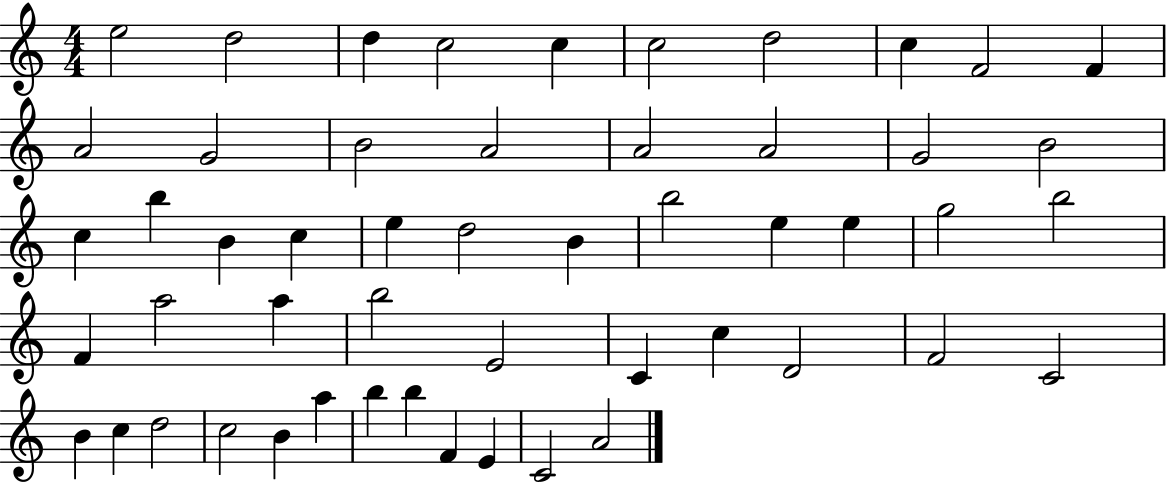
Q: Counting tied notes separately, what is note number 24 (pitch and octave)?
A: D5